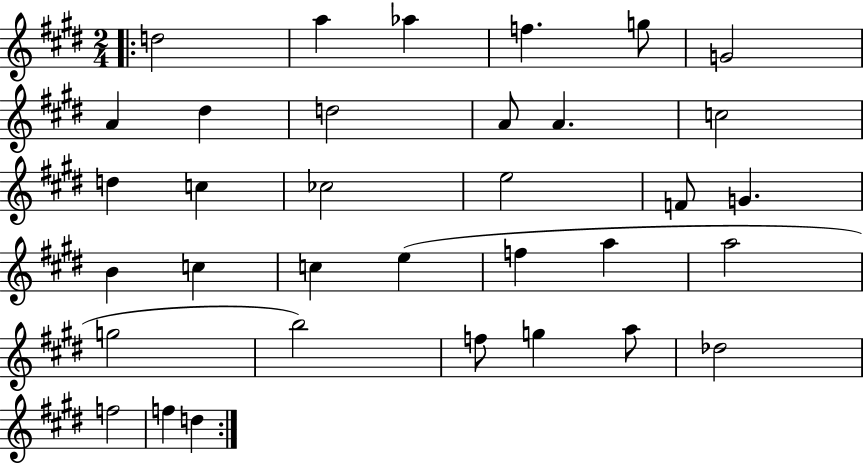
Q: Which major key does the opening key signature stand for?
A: E major